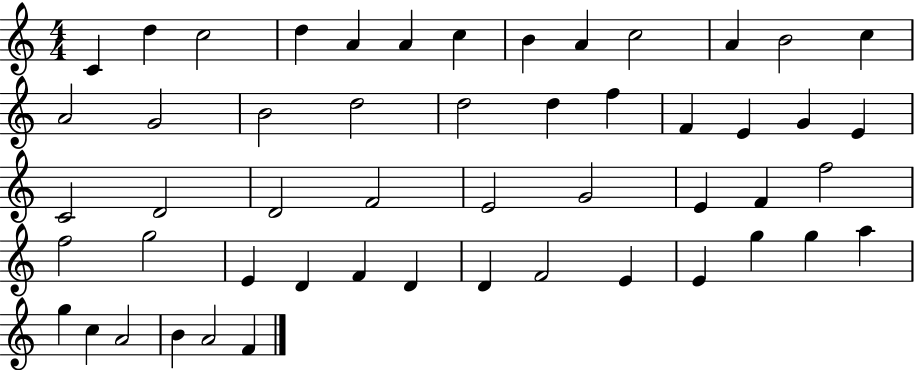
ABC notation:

X:1
T:
M:4/4
L:1/8
K:C
C2 d2 c4 | d2 A2 A2 c2 | B2 A2 c4 | A2 B4 c2 |
A4 G4 | B4 d4 | d4 d2 f2 | F2 E2 G2 E2 |
C4 D4 | D4 F4 | E4 G4 | E2 F2 f4 |
f4 g4 | E2 D2 F2 D2 | D2 F4 E2 | E2 g2 g2 a2 |
g2 c2 A4 | B2 A4 F2 |]